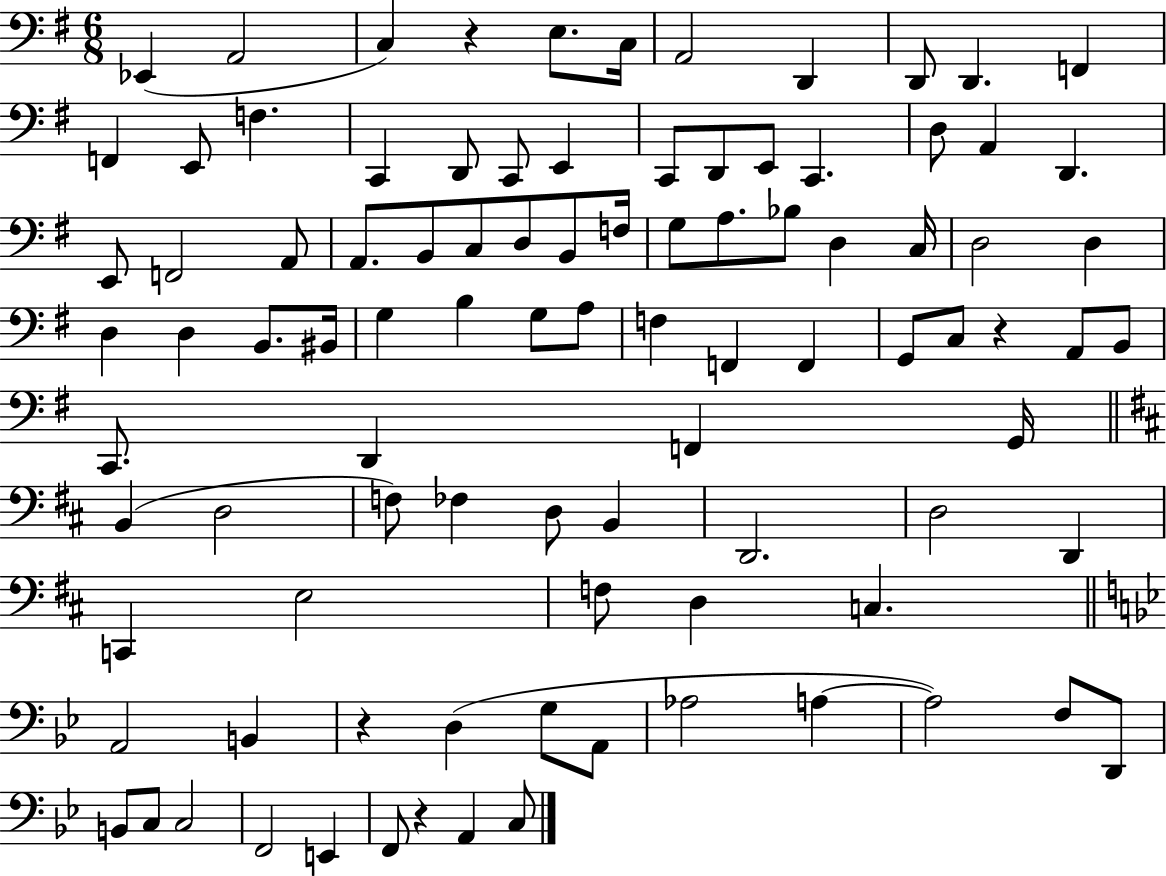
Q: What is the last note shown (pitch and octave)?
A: C3